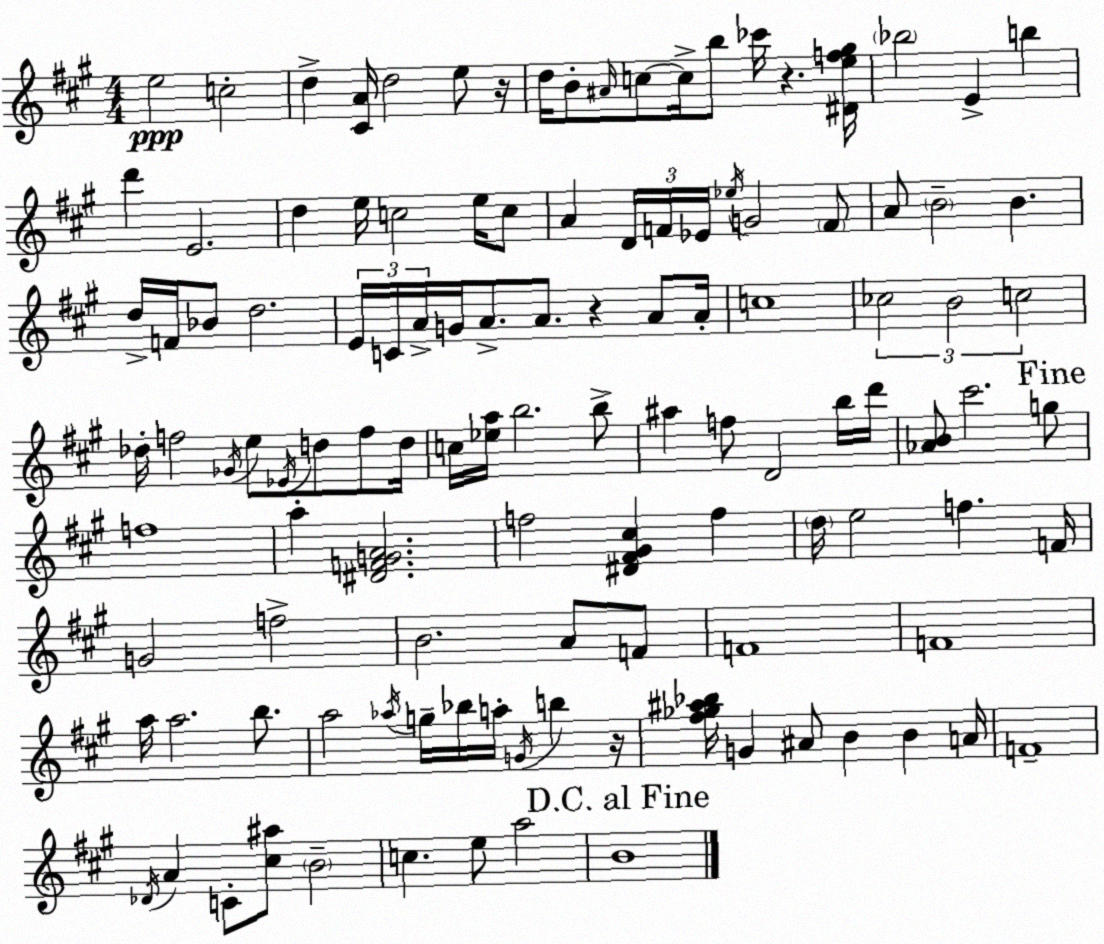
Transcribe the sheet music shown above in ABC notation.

X:1
T:
M:4/4
L:1/8
K:A
!ppp!e4 .=c4 | !accent!d2 [CA]/2 d4 e z/2 | d/2 .B {^A/2} =c- !accent!=c/2 b _c'/2 z3 [^De=fg]/2 | _b4 !accent!E2 =b2 |
d'2 E6 | d2 e/2 =c4 e/2 =c | A2 (3D/2 =F/2 _E/2 {/_e/2} =G4 =F | A !tenuto!B4 B3 |
!accent!d/2 =F/2 _B d6 | (3E/2 =C/2 !accent!A/2 =G/2 !accent!A3/2 A3/2 z2 A .A/2 | =c8 | (3_c4 B4 =c4 |
._d/2 =f4 {/_G/2} e {/_E/2} =d =f =d/2 | =c/2 [_ea]/2 b6 !accent!b | ^a2 =f D4 b/2 d'/2 | [_AB] c'6 =g "^Fine"|
=f8 | .a2 [^D=F=GA]6 | =f4 [^D^FGc]2 =f2 | d/2 e4 =f3 =F/2 |
=G4 !accent!=f4 | B6 A =F | =F8 | =F8 |
a/2 a6 b3/2 | a4 {/_a/2} !tenuto!=g/2 _b/2 .=a/2 {/=G/2} =b2 z/2 | [f_g^a_b]/2 =G2 ^A =B2 =B2 =A/2 | !tenuto!=F8 |
{/_D/2} A2 .=C [^c^a] !tenuto!B4 | =c3 e a4 | B8 "^D.C. al Fine"|]